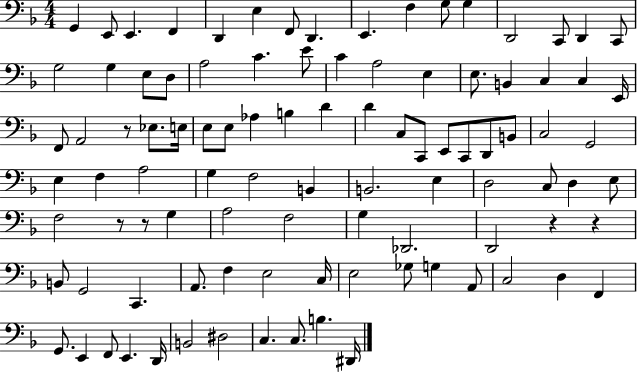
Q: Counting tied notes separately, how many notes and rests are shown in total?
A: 98